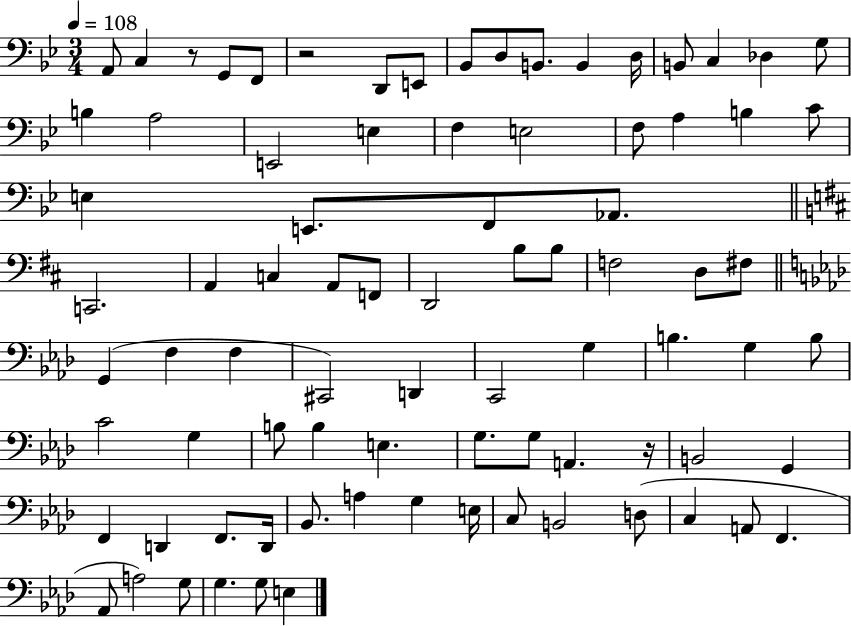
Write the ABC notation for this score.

X:1
T:
M:3/4
L:1/8
Q:1/4=108
K:Bb clef=bass
A,, C,2 z G,, F,, | z4 D,, =E,, | B,, D, =B,,3/2 =B,,2 D,/2 | =B,, C,2 _D,2 G, |
=B,2 A,4 | =E,,4 =E,2 | F,2 =E,4 | F, A,2 =B,2 C |
=E,2 =E,,3/2 F,, _A,,3/2 ||
K:Bm clef=bass
=C,,6 | A,,2 =C,2 A,, =F,, | D,,4 B, B, | =F,4 D, ^F, ||
K:Ab clef=bass
(G,,2 F,2 F,2 | ^C,,4) =D,,2 | C,,4 G,2 | =B,3 G,2 =B, |
C4 G,2 | =B, =B,2 =E,3 | G,3/2 G, =A,,3 z/2 | =B,,4 G,,2 |
F,,2 =D,,2 F,,3/2 =D,,/2 | B,,3/2 =A,2 G,2 =E,/2 | C, =B,,4 (=D, | C,2 =A,, F,,3 |
A,, =A,4) G, | G,3 G, =E,2 |]